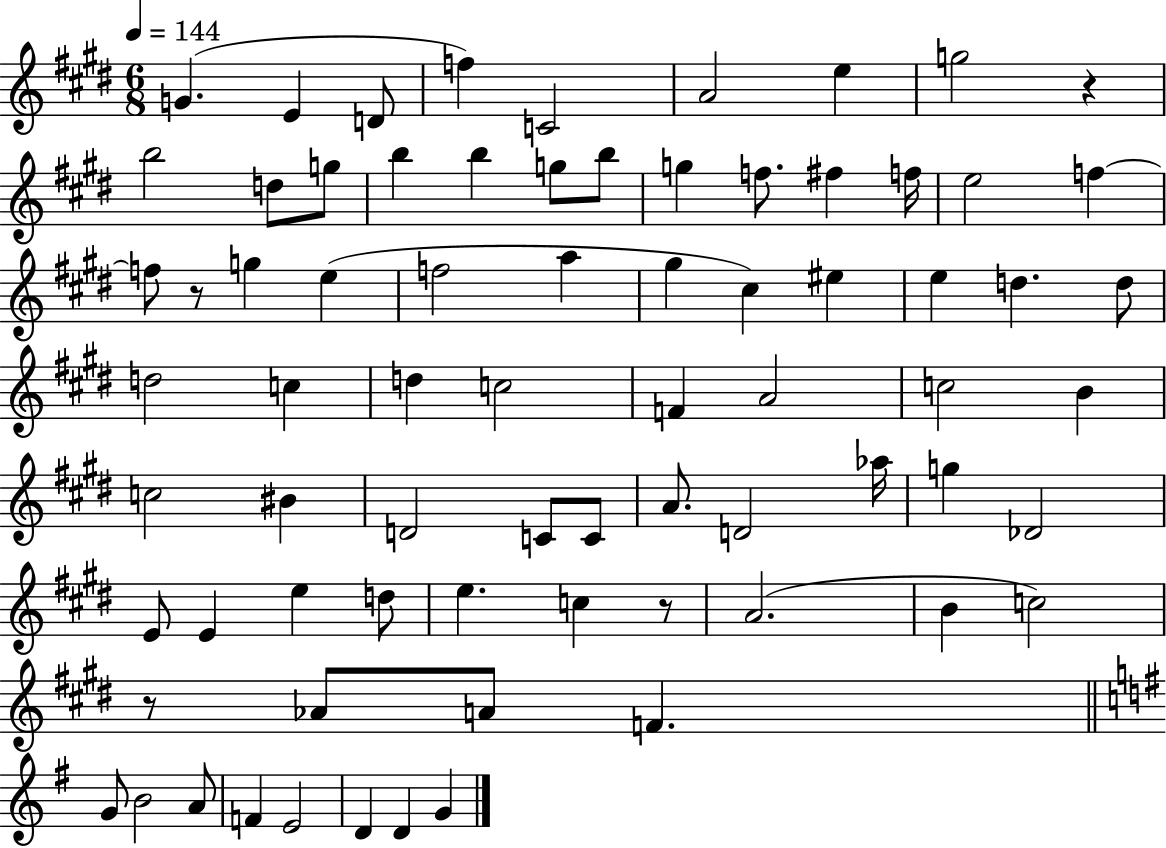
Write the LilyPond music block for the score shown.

{
  \clef treble
  \numericTimeSignature
  \time 6/8
  \key e \major
  \tempo 4 = 144
  g'4.( e'4 d'8 | f''4) c'2 | a'2 e''4 | g''2 r4 | \break b''2 d''8 g''8 | b''4 b''4 g''8 b''8 | g''4 f''8. fis''4 f''16 | e''2 f''4~ | \break f''8 r8 g''4 e''4( | f''2 a''4 | gis''4 cis''4) eis''4 | e''4 d''4. d''8 | \break d''2 c''4 | d''4 c''2 | f'4 a'2 | c''2 b'4 | \break c''2 bis'4 | d'2 c'8 c'8 | a'8. d'2 aes''16 | g''4 des'2 | \break e'8 e'4 e''4 d''8 | e''4. c''4 r8 | a'2.( | b'4 c''2) | \break r8 aes'8 a'8 f'4. | \bar "||" \break \key e \minor g'8 b'2 a'8 | f'4 e'2 | d'4 d'4 g'4 | \bar "|."
}